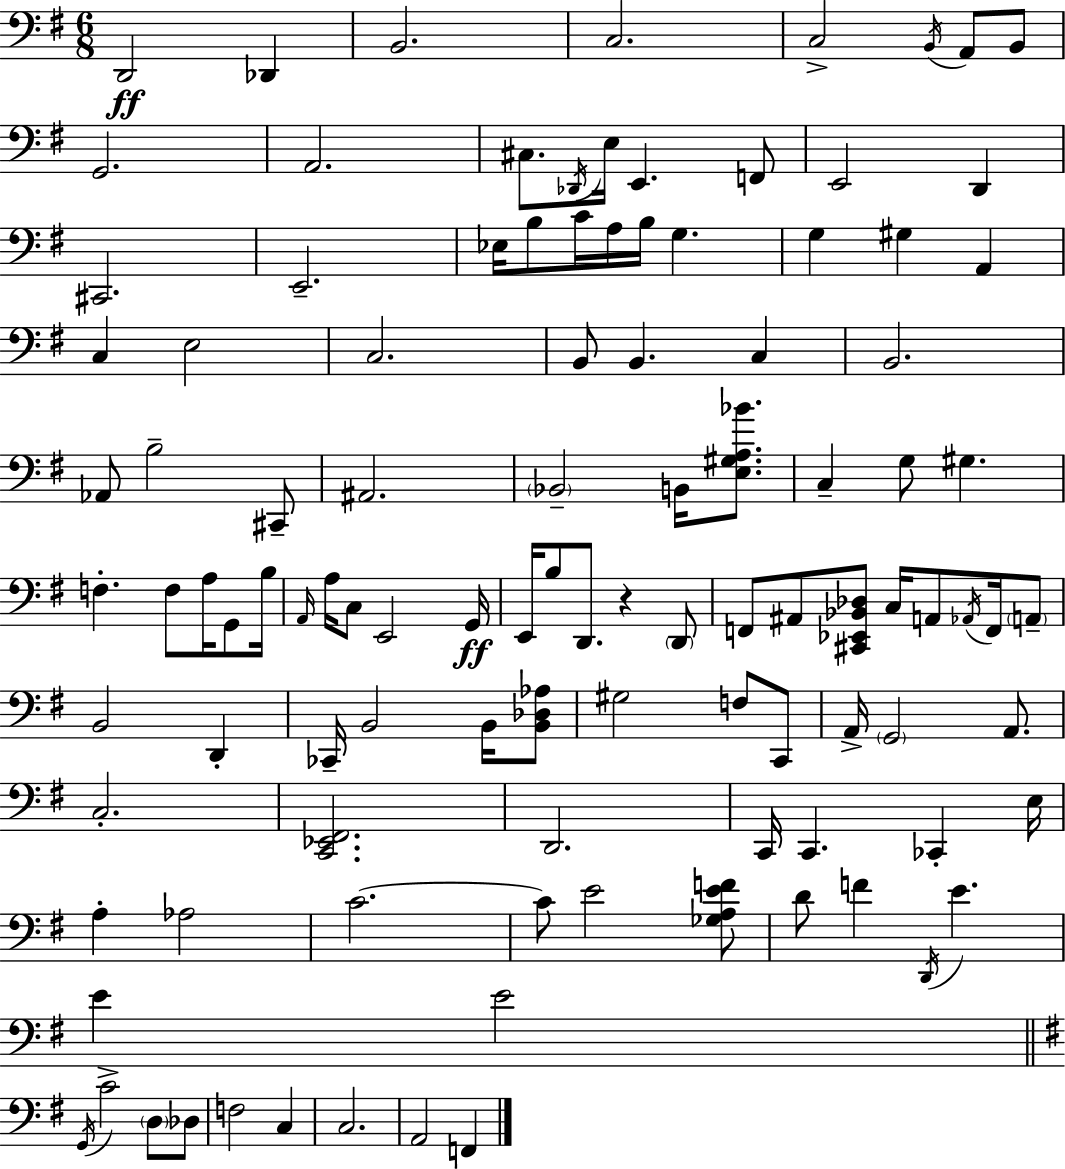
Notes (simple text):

D2/h Db2/q B2/h. C3/h. C3/h {B2/s} A2/e B2/e G2/h. A2/h. C#3/e. {Db2/s} E3/s E2/q. F2/e E2/h D2/q C#2/h. E2/h. Eb3/s B3/e C4/s A3/s B3/s G3/q. G3/q G#3/q A2/q C3/q E3/h C3/h. B2/e B2/q. C3/q B2/h. Ab2/e B3/h C#2/e A#2/h. Bb2/h B2/s [E3,G#3,A3,Bb4]/e. C3/q G3/e G#3/q. F3/q. F3/e A3/s G2/e B3/s {A2/s} A3/s C3/e E2/h G2/s E2/s B3/e D2/e. R/q D2/e F2/e A#2/e [C#2,Eb2,Bb2,Db3]/e C3/s A2/e {Ab2/s} F2/s A2/e B2/h D2/q Cb2/s B2/h B2/s [B2,Db3,Ab3]/e G#3/h F3/e C2/e A2/s G2/h A2/e. C3/h. [C2,Eb2,F#2]/h. D2/h. C2/s C2/q. Cb2/q E3/s A3/q Ab3/h C4/h. C4/e E4/h [Gb3,A3,E4,F4]/e D4/e F4/q {D2/s} E4/q. E4/q E4/h {G2/s} C4/h D3/e Db3/e F3/h C3/q C3/h. A2/h F2/q